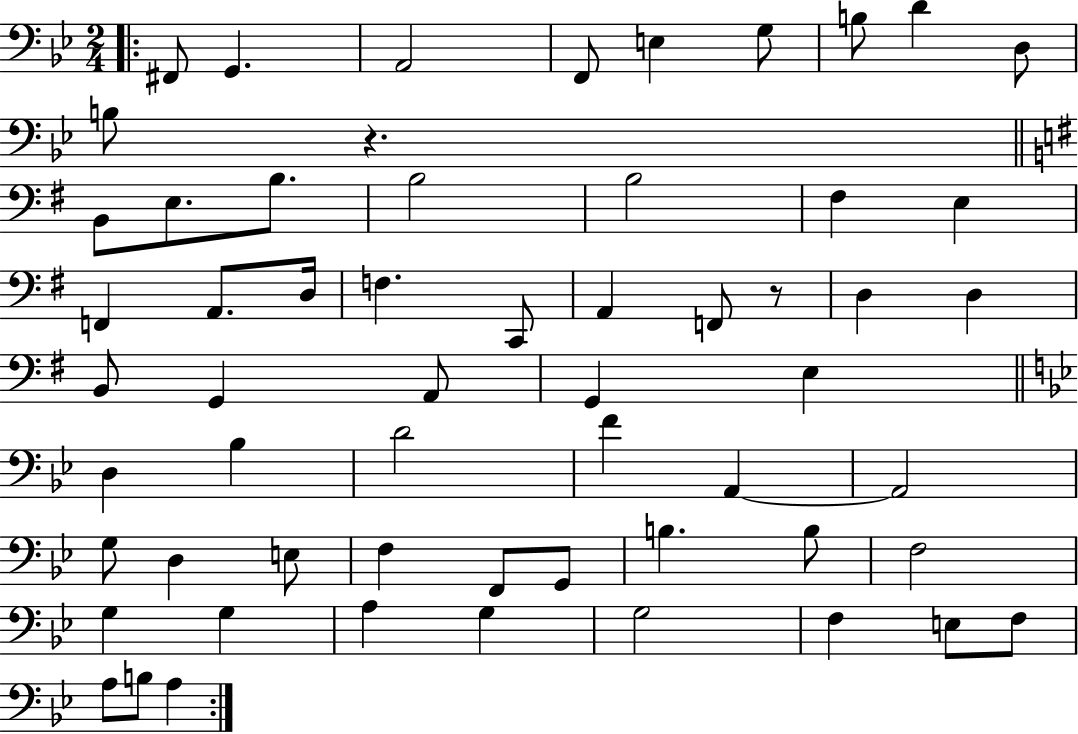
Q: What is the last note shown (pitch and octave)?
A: A3